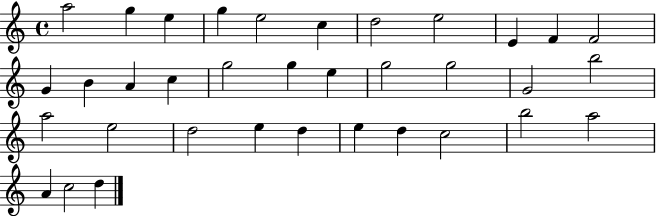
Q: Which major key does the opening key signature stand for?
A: C major